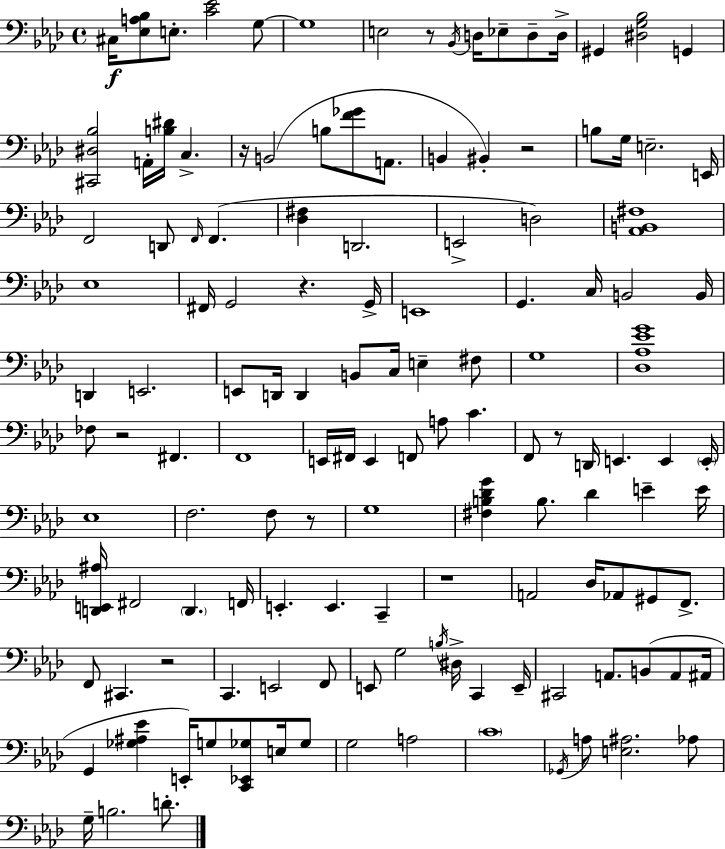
X:1
T:
M:C
L:1/8
K:Fm clef=bass
!f!^C,/2 [E,=A,B,] .=E,3/2 [=C_E]4 G,- | G,8 | =E,4 z {/B,,/2} =D,/2 !tenuto!_E, !tenuto!=D, !accent!=D,/2 | ^G,,2 [^D,=G,B,]4 =G,,2 |
[^C,,^D,B,]4 .=A,,/2 [=B,^D]/2 !accent!=C,3 | z/2 (=B,,4 =B, [F_G] =A,,3/2 | =B,,2 .^B,,2) z4 | =B, G,/2 !tenuto!=E,6 =E,,/2 |
F,,4 =D,, {F,,/2} (F,,3 | [D,^F,]2 =D,,6 | !accent!=E,,4 =D,4) | [A,,=B,,^F,]8 |
E,8 | ^F,,/2 G,,4 z3 !accent!G,,/2 | =E,,8 | G,,3 C,/2 =B,,4 =B,,/2 |
=D,,2 =E,,6 | =E,, =D,,/2 =D,,2 =B,, C,/2 !tenuto!=E,2 ^F, | G,8 | [D,A,EG]8 |
_F, z4 ^F,,3 | F,,8 | =E,,/2 ^F,,/2 =E,,2 =F,, =A, C3 | F,, z =D,,/2 =E,,3 =E,,2 .=E,,/2 |
E,8 | F,6 F, z | G,8 | [^F,=B,DG]2 =B,3/2 D2 !tenuto!=E2 =E/2 |
[=D,,=E,,^A,]/2 ^F,,4 =D,,3 =F,,/2 | .=E,,3 =E,,3 !tenuto!C,,2 | z8 | =A,,4 D,/2 _A,, ^G,, !accent!F,,3/2 |
F,, ^C,,3 z4 | C,,3 =E,,4 F,, | =E,, G,4 {/=B,/2} !accent!^D,/2 C,,2 !tenuto!=E,,/2 | ^C,,4 =A,,3/2 (=B,, =A,, ^A,,/2 |
G,,2 [_G,^A,E]2 .=E,,/2) =G, [C,,_E,,_G,] =E,/2 _G, | G,4 =A,4 | C8 | {/_G,,/2} =A, [=E,^A,]6 _A, |
!tenuto!G,/2 =B,6 .=D3/2 |]